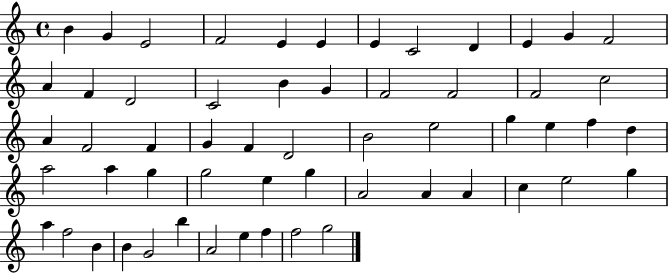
B4/q G4/q E4/h F4/h E4/q E4/q E4/q C4/h D4/q E4/q G4/q F4/h A4/q F4/q D4/h C4/h B4/q G4/q F4/h F4/h F4/h C5/h A4/q F4/h F4/q G4/q F4/q D4/h B4/h E5/h G5/q E5/q F5/q D5/q A5/h A5/q G5/q G5/h E5/q G5/q A4/h A4/q A4/q C5/q E5/h G5/q A5/q F5/h B4/q B4/q G4/h B5/q A4/h E5/q F5/q F5/h G5/h